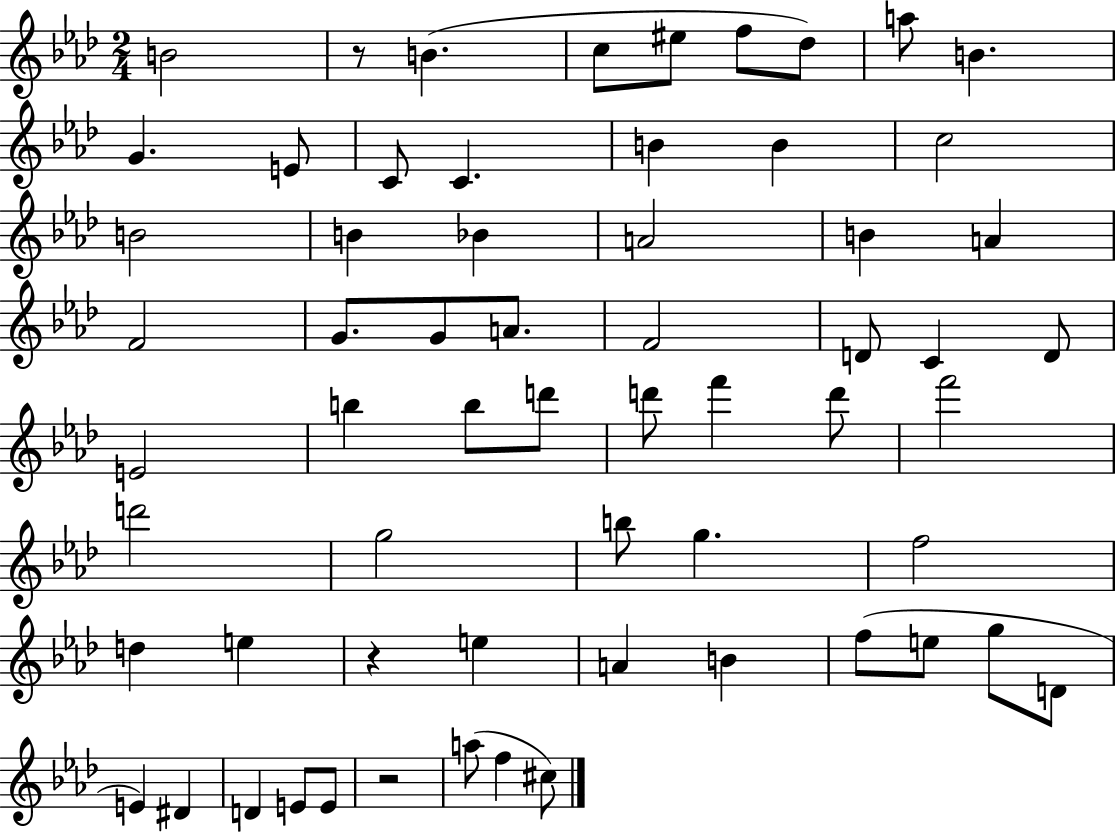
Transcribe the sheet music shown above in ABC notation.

X:1
T:
M:2/4
L:1/8
K:Ab
=B4 | z (=B3 | c ^e f d) | =a =B3 |
G3 =E | C C3 | =B2 =B2 | c4 |
=B4 | =B2 _B2 | =A4 | =B2 =A2 |
F4 | G3/2 G =A3/2 | F4 | =D C2 =D |
=E4 | =b2 =b =d' | =d' f'2 =d' | f'4 |
=d'4 | g4 | =b g3 | f4 |
=d2 =e2 | z2 =e2 | =A2 =B2 | (f =e g =D |
=E2) ^D2 | =D2 =E =E | z4 | (=a f2 ^c) |]